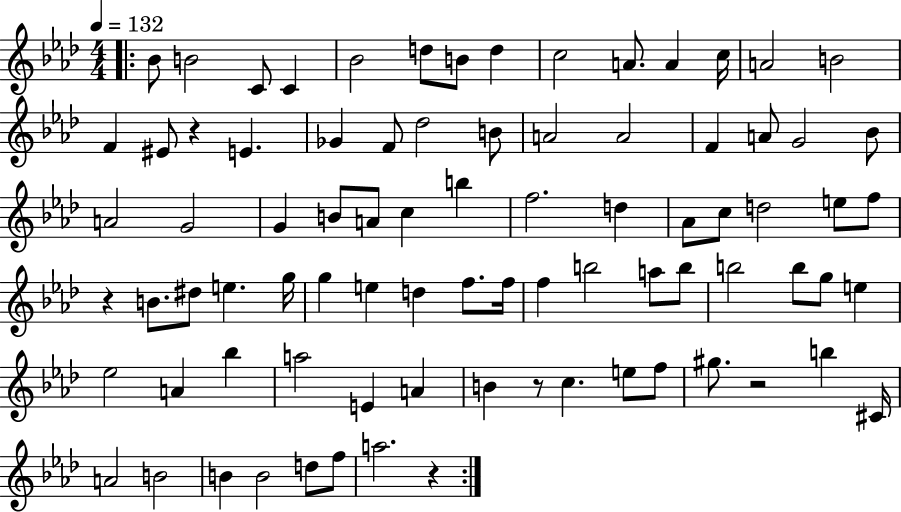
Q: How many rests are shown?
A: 5